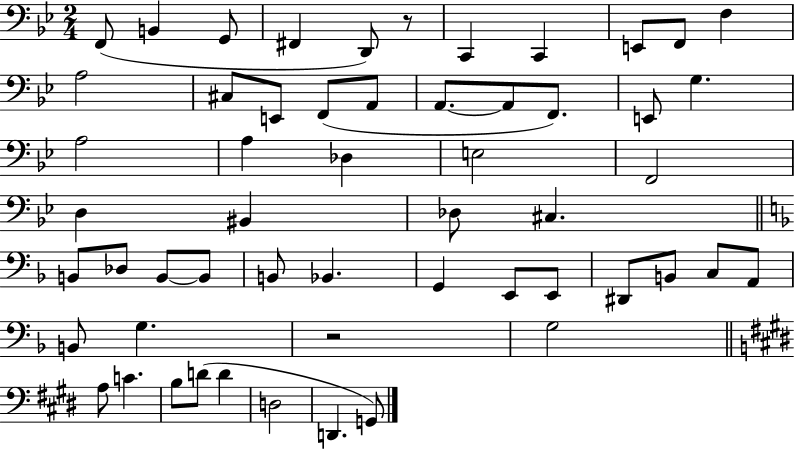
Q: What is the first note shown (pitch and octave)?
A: F2